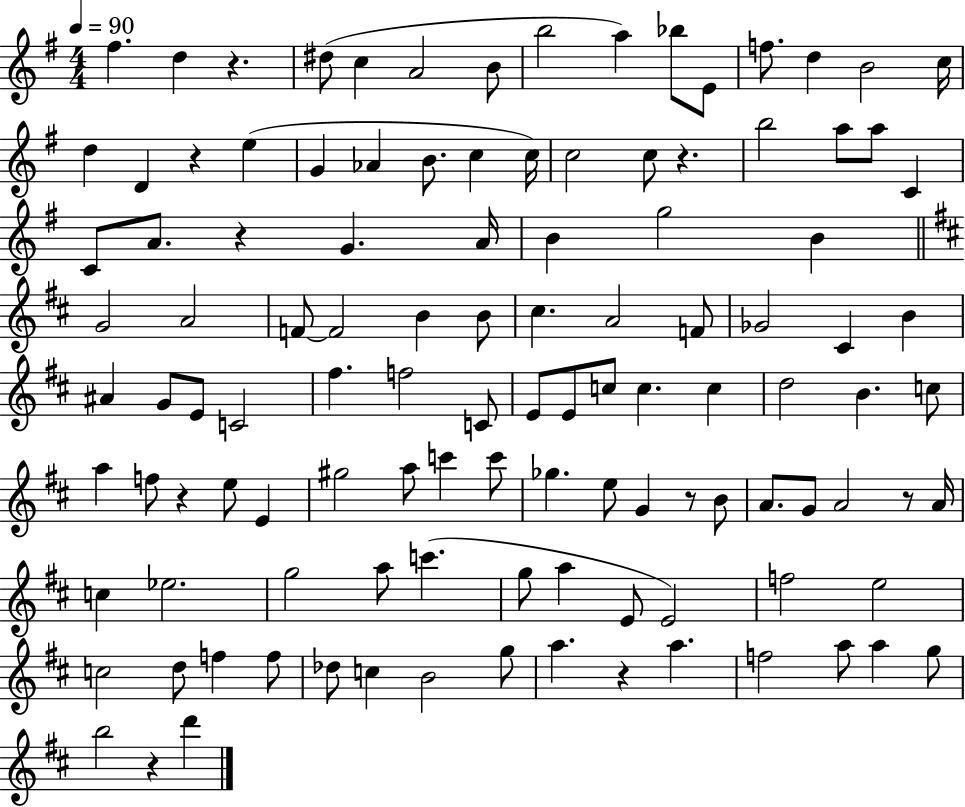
X:1
T:
M:4/4
L:1/8
Q:1/4=90
K:G
f3 d2 z3 | (^d c2 A4 B | b4 a2) _b E | =f3/2 d2 B4 c/2 |
d2 D2 z2 (e2 | G2 _A2 B3/2 c2 c/2) | c4 c z3 | b4 a a C2 |
C A3/2 z2 G3 A/2 | B2 g4 B2 ||
K:D
G4 A4 | =F- =F4 B2 B | c3 A4 =F | _G4 C2 B2 |
^A2 G E =C4 | f3 =f4 =C | E E =c =c3 =c2 | d4 B3 =c |
a2 =f z2 e E2 | ^g4 a =c'2 =c' | _g3 e =G2 z B | A3/2 G A4 z A/2 |
=c2 _e6 | g4 a (=c'3 | g a2 E E4) | =f4 e4 |
=c4 d =f2 =f | _d =c2 B4 g | a3 z2 a3 | =f4 a a2 g |
b4 z2 d'2 |]